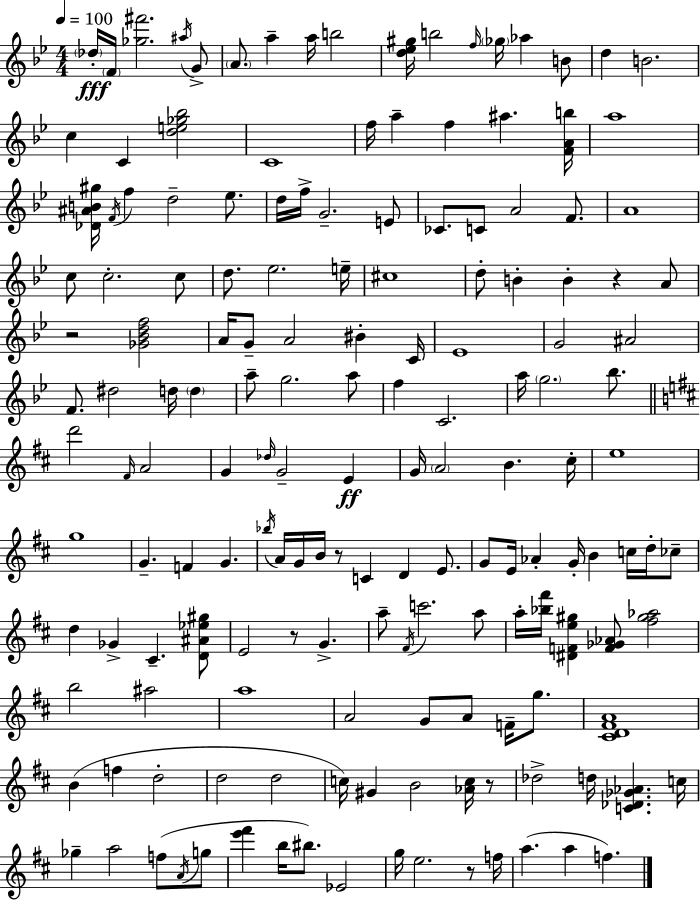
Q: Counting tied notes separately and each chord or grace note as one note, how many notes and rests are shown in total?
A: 162